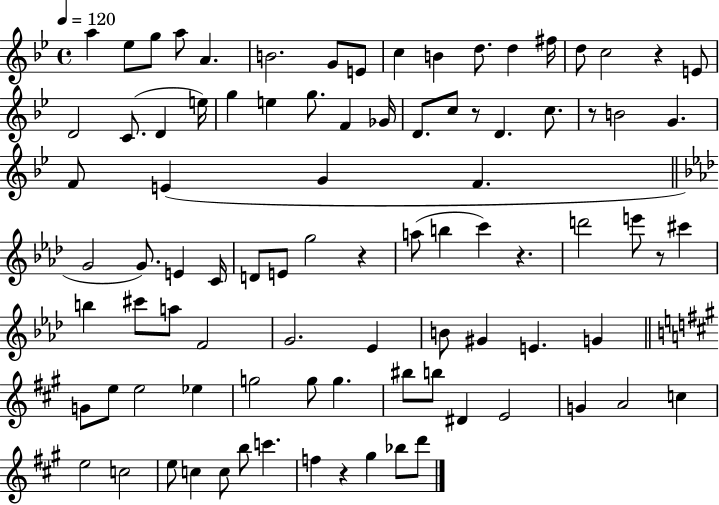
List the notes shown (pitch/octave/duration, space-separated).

A5/q Eb5/e G5/e A5/e A4/q. B4/h. G4/e E4/e C5/q B4/q D5/e. D5/q F#5/s D5/e C5/h R/q E4/e D4/h C4/e. D4/q E5/s G5/q E5/q G5/e. F4/q Gb4/s D4/e. C5/e R/e D4/q. C5/e. R/e B4/h G4/q. F4/e E4/q G4/q F4/q. G4/h G4/e. E4/q C4/s D4/e E4/e G5/h R/q A5/e B5/q C6/q R/q. D6/h E6/e R/e C#6/q B5/q C#6/e A5/e F4/h G4/h. Eb4/q B4/e G#4/q E4/q. G4/q G4/e E5/e E5/h Eb5/q G5/h G5/e G5/q. B#5/e B5/e D#4/q E4/h G4/q A4/h C5/q E5/h C5/h E5/e C5/q C5/e B5/e C6/q. F5/q R/q G#5/q Bb5/e D6/e